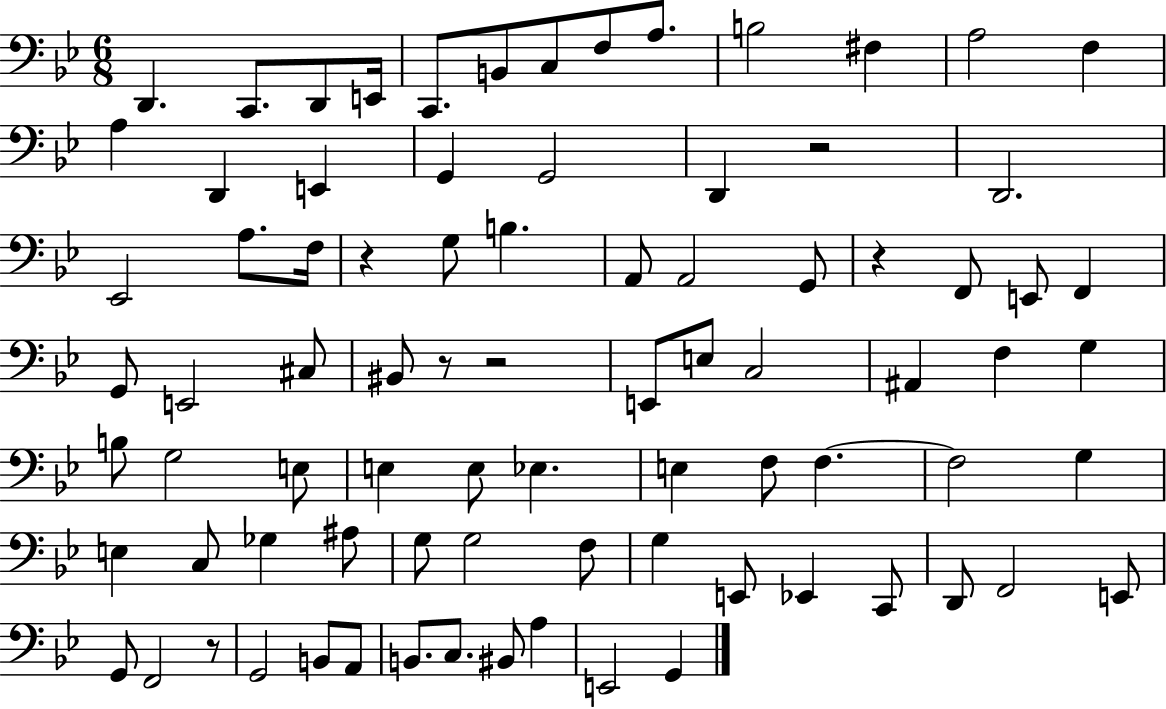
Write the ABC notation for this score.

X:1
T:
M:6/8
L:1/8
K:Bb clef=bass
D,,3 C,,3/2 D,, =E,,/2 | C,,3/2 =B,, C, F, A,3/2 | =B,4 ^F,2 | A,4 F,2 |
A,2 D,,2 =E,,2 | G,,2 G,,4 | D,,2 z4 | D,,6 |
E,,4 A,3/2 F,/2 | z2 G, =B,3 | A,, A,,4 G,, | z2 F,, =E,, F,,2 |
G,, =E,,4 ^C, | ^B,, z z4 | =E,, =E, C,4 | ^A,,2 F,2 G,2 |
=B, G,4 =E, | =E,2 =E, _E,3 | =E,2 F, F,3- | F,4 G,2 |
=E,2 C, _G,2 ^A, | G, G,4 F, | G,2 =E,, _E,,2 C,, | D,, F,,4 =E,, |
G,, F,,4 z | G,,4 =B,, A,, | =B,,3/2 C,3/2 ^B,, A,2 | =E,,4 G,,2 |]